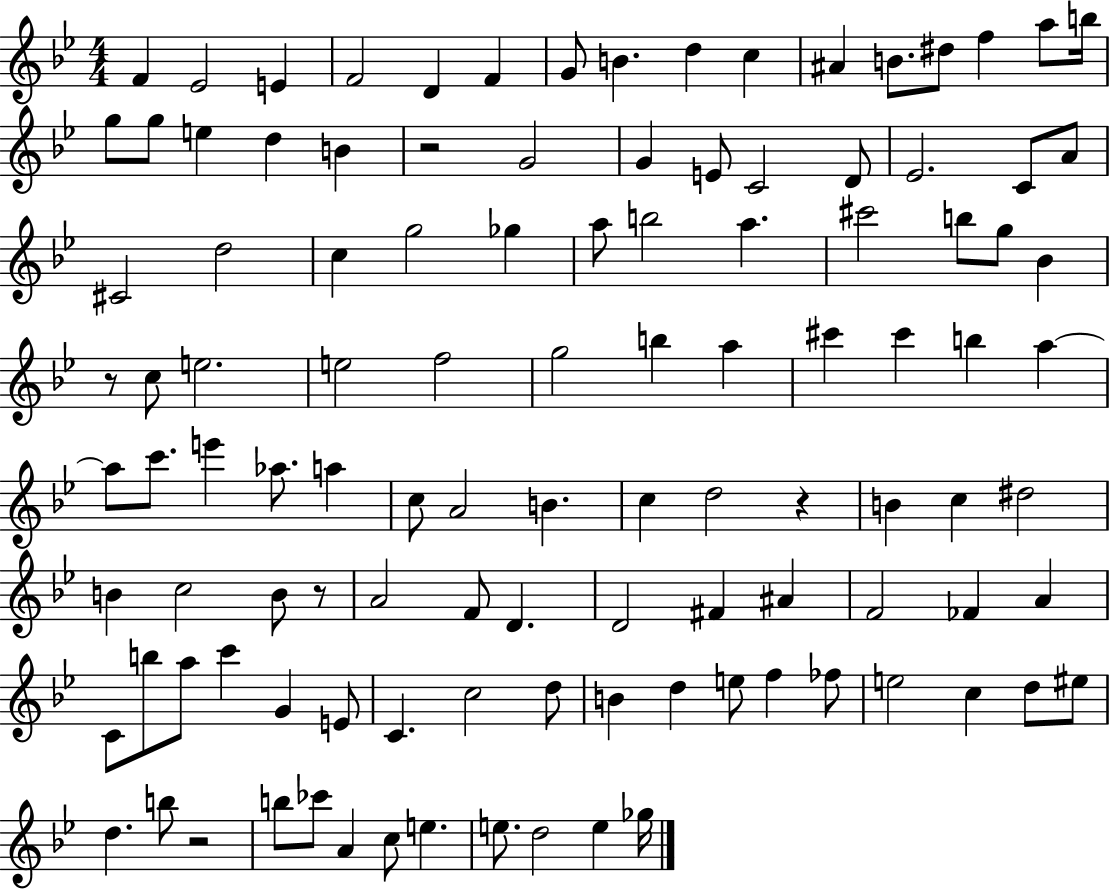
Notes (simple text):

F4/q Eb4/h E4/q F4/h D4/q F4/q G4/e B4/q. D5/q C5/q A#4/q B4/e. D#5/e F5/q A5/e B5/s G5/e G5/e E5/q D5/q B4/q R/h G4/h G4/q E4/e C4/h D4/e Eb4/h. C4/e A4/e C#4/h D5/h C5/q G5/h Gb5/q A5/e B5/h A5/q. C#6/h B5/e G5/e Bb4/q R/e C5/e E5/h. E5/h F5/h G5/h B5/q A5/q C#6/q C#6/q B5/q A5/q A5/e C6/e. E6/q Ab5/e. A5/q C5/e A4/h B4/q. C5/q D5/h R/q B4/q C5/q D#5/h B4/q C5/h B4/e R/e A4/h F4/e D4/q. D4/h F#4/q A#4/q F4/h Fb4/q A4/q C4/e B5/e A5/e C6/q G4/q E4/e C4/q. C5/h D5/e B4/q D5/q E5/e F5/q Fb5/e E5/h C5/q D5/e E#5/e D5/q. B5/e R/h B5/e Cb6/e A4/q C5/e E5/q. E5/e. D5/h E5/q Gb5/s